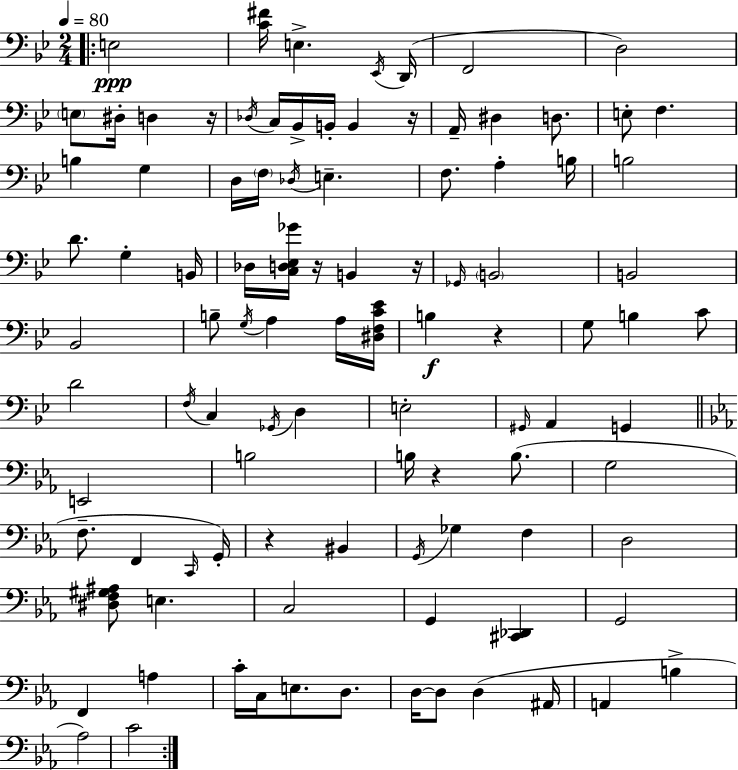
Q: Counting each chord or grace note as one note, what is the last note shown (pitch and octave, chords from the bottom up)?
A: C4